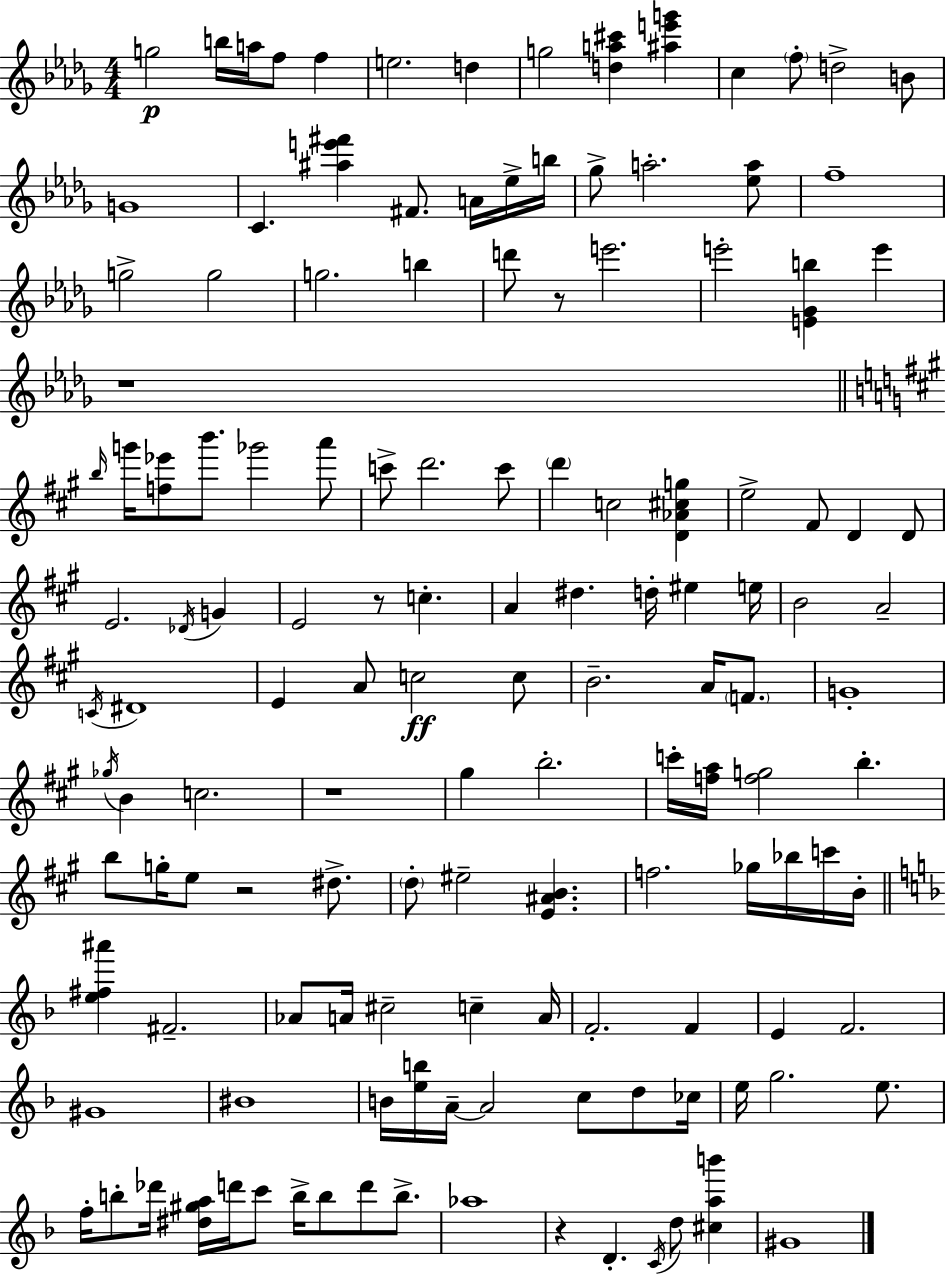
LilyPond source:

{
  \clef treble
  \numericTimeSignature
  \time 4/4
  \key bes \minor
  g''2\p b''16 a''16 f''8 f''4 | e''2. d''4 | g''2 <d'' a'' cis'''>4 <ais'' e''' g'''>4 | c''4 \parenthesize f''8-. d''2-> b'8 | \break g'1 | c'4. <ais'' e''' fis'''>4 fis'8. a'16 ees''16-> b''16 | ges''8-> a''2.-. <ees'' a''>8 | f''1-- | \break g''2-> g''2 | g''2. b''4 | d'''8 r8 e'''2. | e'''2-. <e' ges' b''>4 e'''4 | \break r1 | \bar "||" \break \key a \major \grace { b''16 } g'''16 <f'' ees'''>8 b'''8. ges'''2 a'''8 | c'''8-> d'''2. c'''8 | \parenthesize d'''4 c''2 <d' aes' cis'' g''>4 | e''2-> fis'8 d'4 d'8 | \break e'2. \acciaccatura { des'16 } g'4 | e'2 r8 c''4.-. | a'4 dis''4. d''16-. eis''4 e''16 | b'2 a'2-- | \break \acciaccatura { c'16 } dis'1 | e'4 a'8 c''2\ff c''8 | b'2.-- a'16 \parenthesize f'8. | g'1-. | \break \acciaccatura { ges''16 } b'4 c''2. | r1 | gis''4 b''2.-. | c'''16-. <f'' a''>16 <f'' g''>2 b''4.-. | \break b''8 g''16-. e''8 r2 dis''8.-> | \parenthesize d''8-. eis''2-- <e' ais' b'>4. | f''2. ges''16 bes''16 c'''16 b'16-. | \bar "||" \break \key d \minor <e'' fis'' ais'''>4 fis'2.-- | aes'8 a'16 cis''2-- c''4-- a'16 | f'2.-. f'4 | e'4 f'2. | \break gis'1 | bis'1 | b'16 <e'' b''>16 a'16--~ a'2 c''8 d''8 ces''16 | e''16 g''2. e''8. | \break f''16-. b''8-. des'''16 <dis'' gis'' a''>16 d'''16 c'''8 b''16-> b''8 d'''8 b''8.-> | aes''1 | r4 d'4.-. \acciaccatura { c'16 } d''8 <cis'' a'' b'''>4 | gis'1 | \break \bar "|."
}